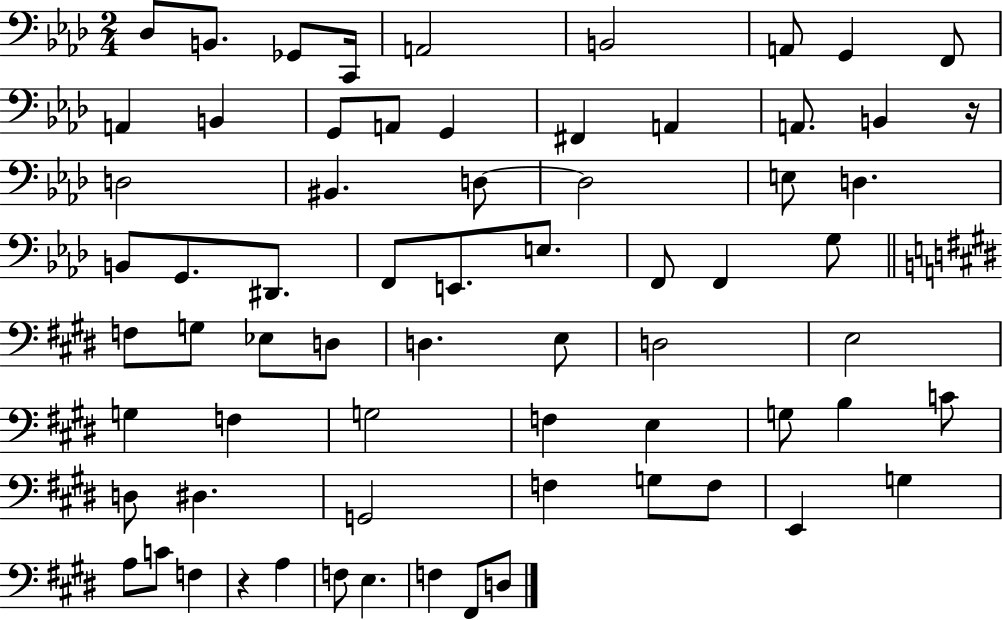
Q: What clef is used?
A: bass